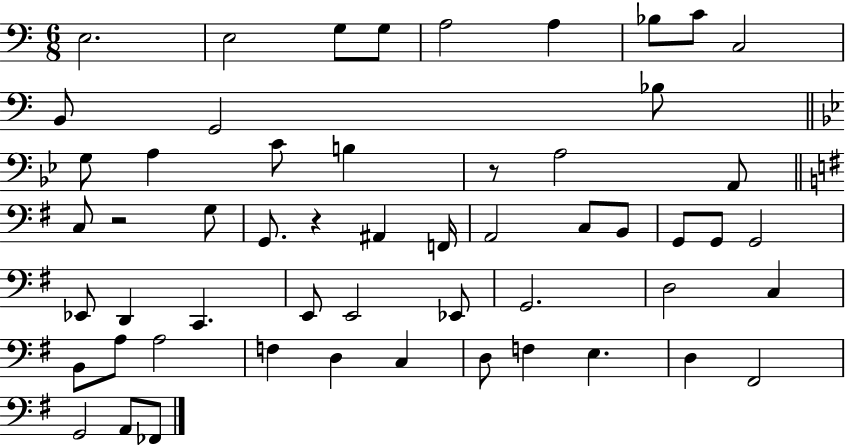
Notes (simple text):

E3/h. E3/h G3/e G3/e A3/h A3/q Bb3/e C4/e C3/h B2/e G2/h Bb3/e G3/e A3/q C4/e B3/q R/e A3/h A2/e C3/e R/h G3/e G2/e. R/q A#2/q F2/s A2/h C3/e B2/e G2/e G2/e G2/h Eb2/e D2/q C2/q. E2/e E2/h Eb2/e G2/h. D3/h C3/q B2/e A3/e A3/h F3/q D3/q C3/q D3/e F3/q E3/q. D3/q F#2/h G2/h A2/e Fb2/e